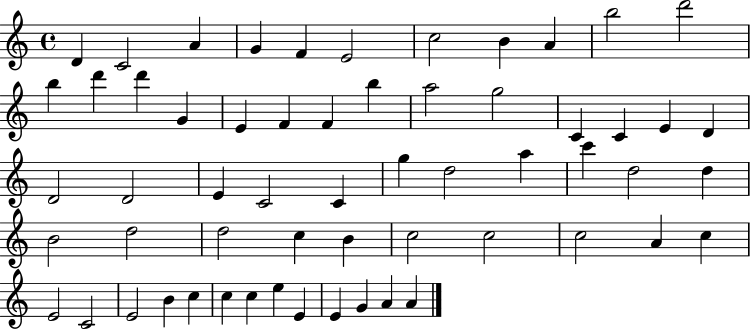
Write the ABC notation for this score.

X:1
T:
M:C
L:1/8
K:C
D2 C4 A2 | G2 F2 E4 | c4 B2 A2 | b4 d'4 |
b2 d'2 d'2 G2 | E2 F2 F2 b2 | a4 g4 | C2 C2 E2 D2 |
D4 D4 | E2 C4 C2 | g2 d4 a2 | c'2 d4 d2 |
B4 d4 | d4 c2 B2 | c4 c4 | c4 A2 c2 |
E4 C4 | E4 B2 c2 | c2 c2 e2 E2 | E2 G2 A2 A2 |]